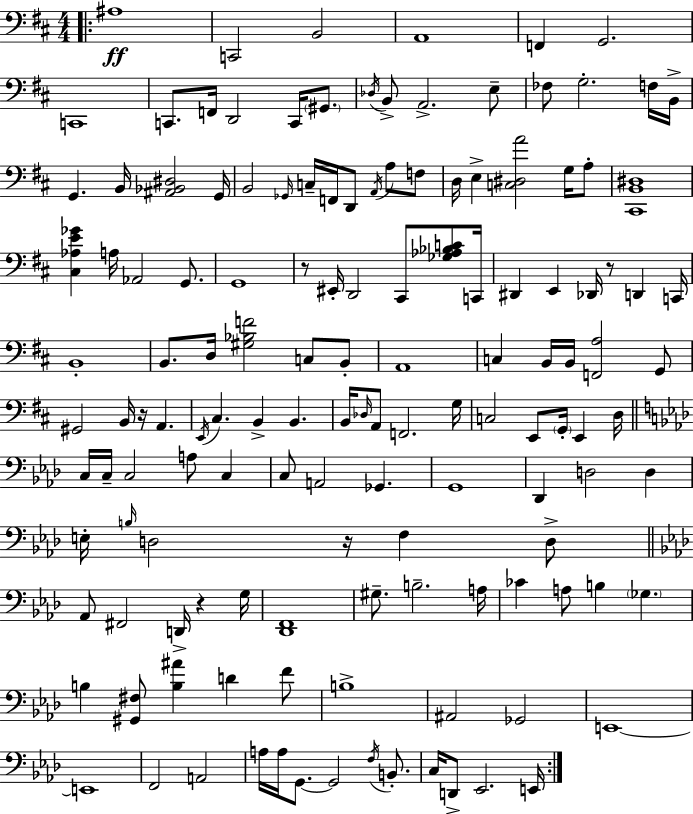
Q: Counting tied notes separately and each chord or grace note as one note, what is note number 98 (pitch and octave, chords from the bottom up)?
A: F3